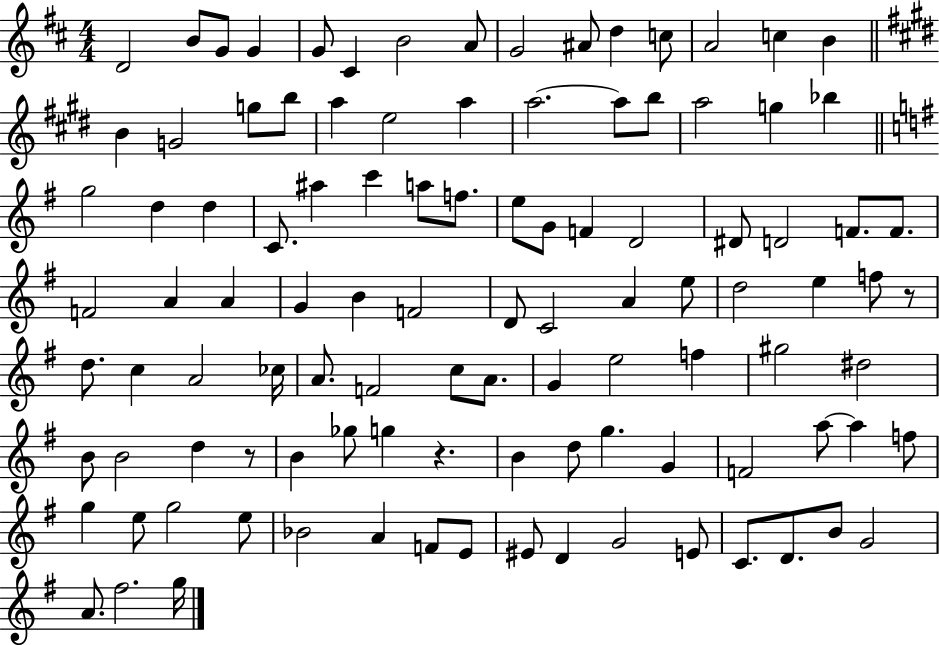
D4/h B4/e G4/e G4/q G4/e C#4/q B4/h A4/e G4/h A#4/e D5/q C5/e A4/h C5/q B4/q B4/q G4/h G5/e B5/e A5/q E5/h A5/q A5/h. A5/e B5/e A5/h G5/q Bb5/q G5/h D5/q D5/q C4/e. A#5/q C6/q A5/e F5/e. E5/e G4/e F4/q D4/h D#4/e D4/h F4/e. F4/e. F4/h A4/q A4/q G4/q B4/q F4/h D4/e C4/h A4/q E5/e D5/h E5/q F5/e R/e D5/e. C5/q A4/h Cb5/s A4/e. F4/h C5/e A4/e. G4/q E5/h F5/q G#5/h D#5/h B4/e B4/h D5/q R/e B4/q Gb5/e G5/q R/q. B4/q D5/e G5/q. G4/q F4/h A5/e A5/q F5/e G5/q E5/e G5/h E5/e Bb4/h A4/q F4/e E4/e E#4/e D4/q G4/h E4/e C4/e. D4/e. B4/e G4/h A4/e. F#5/h. G5/s